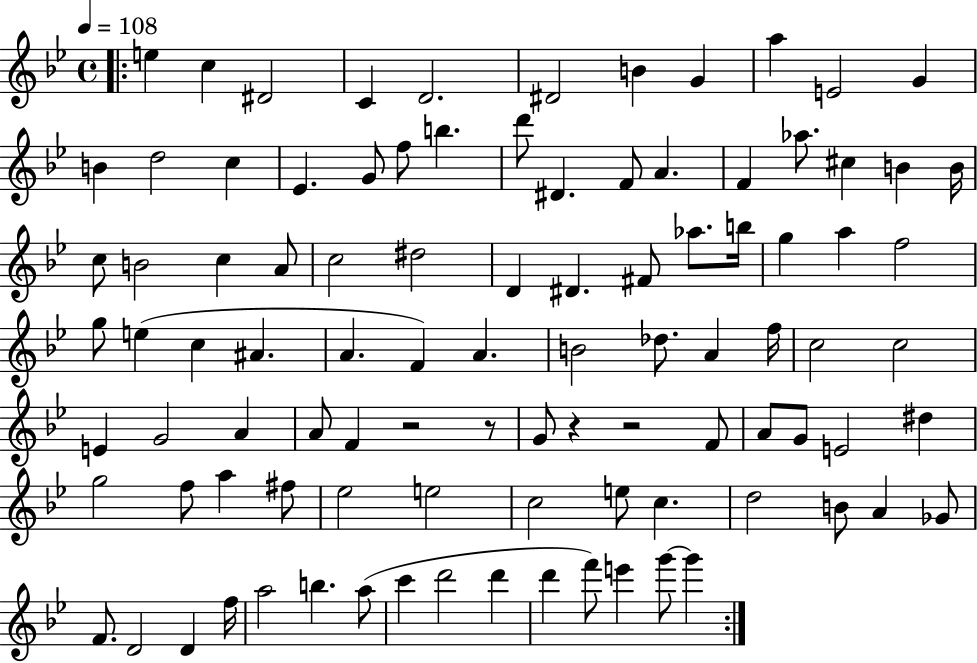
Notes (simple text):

E5/q C5/q D#4/h C4/q D4/h. D#4/h B4/q G4/q A5/q E4/h G4/q B4/q D5/h C5/q Eb4/q. G4/e F5/e B5/q. D6/e D#4/q. F4/e A4/q. F4/q Ab5/e. C#5/q B4/q B4/s C5/e B4/h C5/q A4/e C5/h D#5/h D4/q D#4/q. F#4/e Ab5/e. B5/s G5/q A5/q F5/h G5/e E5/q C5/q A#4/q. A4/q. F4/q A4/q. B4/h Db5/e. A4/q F5/s C5/h C5/h E4/q G4/h A4/q A4/e F4/q R/h R/e G4/e R/q R/h F4/e A4/e G4/e E4/h D#5/q G5/h F5/e A5/q F#5/e Eb5/h E5/h C5/h E5/e C5/q. D5/h B4/e A4/q Gb4/e F4/e. D4/h D4/q F5/s A5/h B5/q. A5/e C6/q D6/h D6/q D6/q F6/e E6/q G6/e G6/q